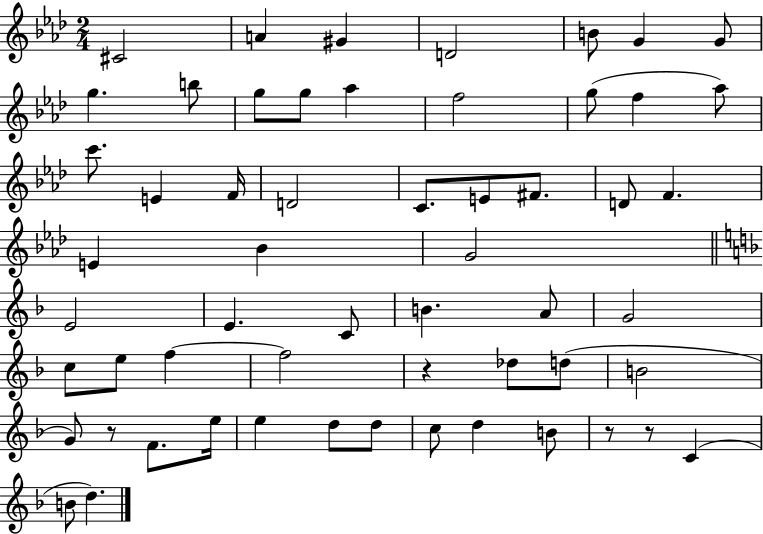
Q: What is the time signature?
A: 2/4